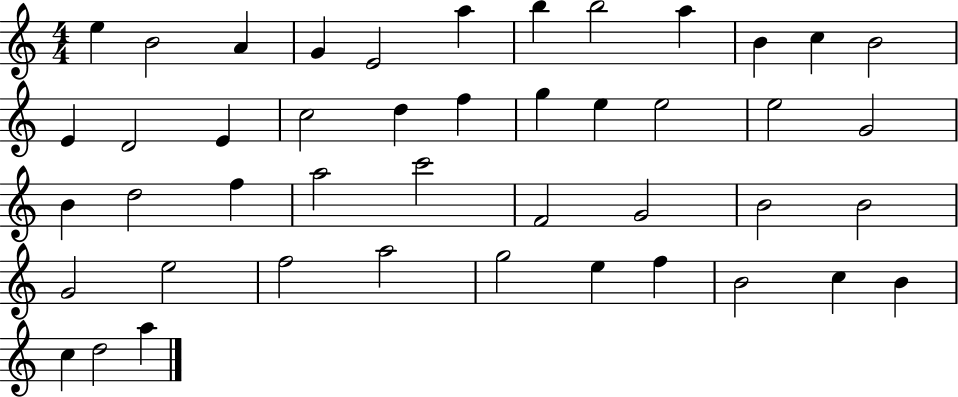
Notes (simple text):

E5/q B4/h A4/q G4/q E4/h A5/q B5/q B5/h A5/q B4/q C5/q B4/h E4/q D4/h E4/q C5/h D5/q F5/q G5/q E5/q E5/h E5/h G4/h B4/q D5/h F5/q A5/h C6/h F4/h G4/h B4/h B4/h G4/h E5/h F5/h A5/h G5/h E5/q F5/q B4/h C5/q B4/q C5/q D5/h A5/q